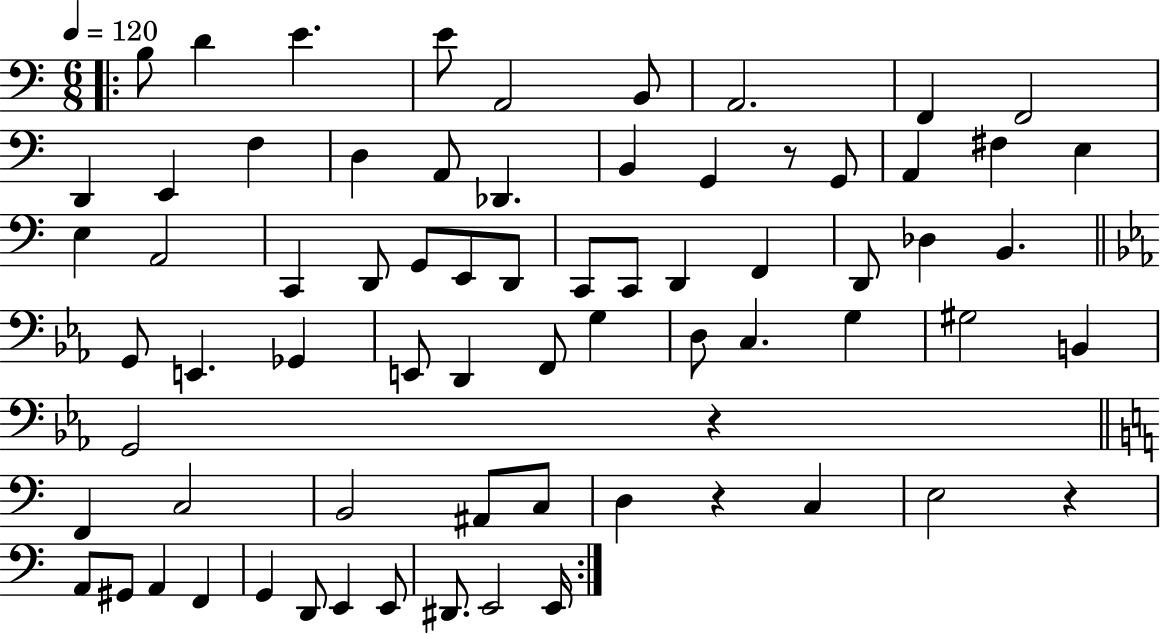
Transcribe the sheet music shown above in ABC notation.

X:1
T:
M:6/8
L:1/8
Q:1/4=120
K:C clef=bass
|: B, D2 E3 | E A,,4 B,, | A,,6 | F,,2 F,,4 |
D,,2 E,,2 F,2 | D,2 A,, _D,,3 | B,,2 G,,2 z G,, | A,,2 ^F,2 E,2 |
E,2 A,,4 | C,,2 D,, G,, E,, D,, | C,, C,, D,,2 F,,2 | D,, _D,2 B,,3 ||
K:Eb clef=bass
G,, =E,,3 _G,,2 | =E,, D,,2 F,, G,2 | D, C,3 G,2 | ^G,4 =B,,2 |
G,,4 z2 ||
K:Am clef=bass
F,,2 C,4 | B,,4 ^A,, C, | D,2 z2 C,2 | E,4 z2 |
A,, ^G,, A,,2 F,,2 | G,,2 D,, E,,2 E,, | ^D,,3/2 E,,4 E,,/2 :|